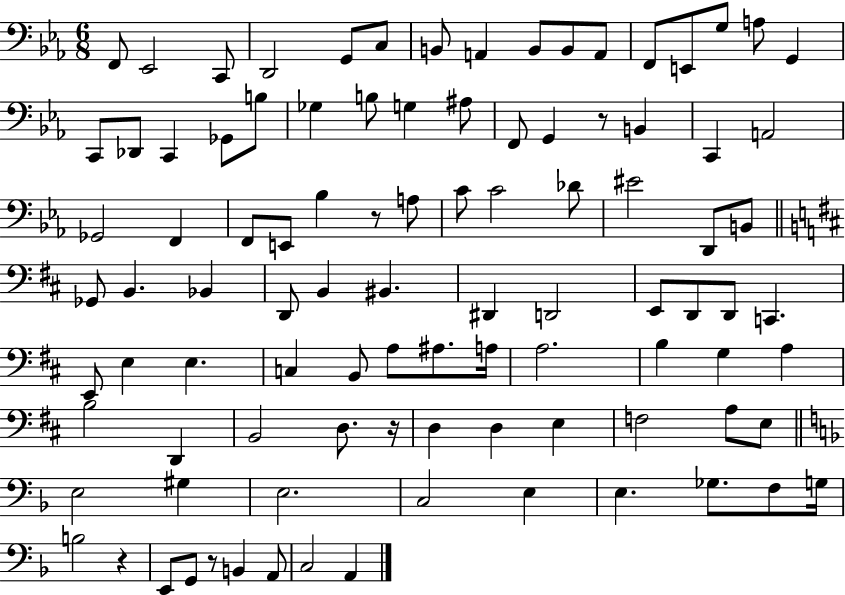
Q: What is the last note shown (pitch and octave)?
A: A2